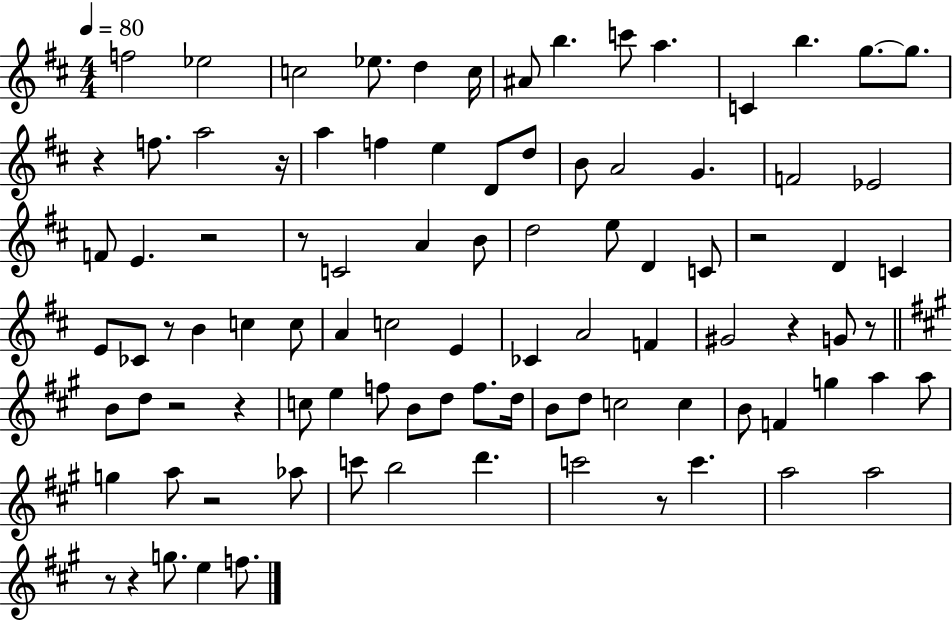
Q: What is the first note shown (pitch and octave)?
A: F5